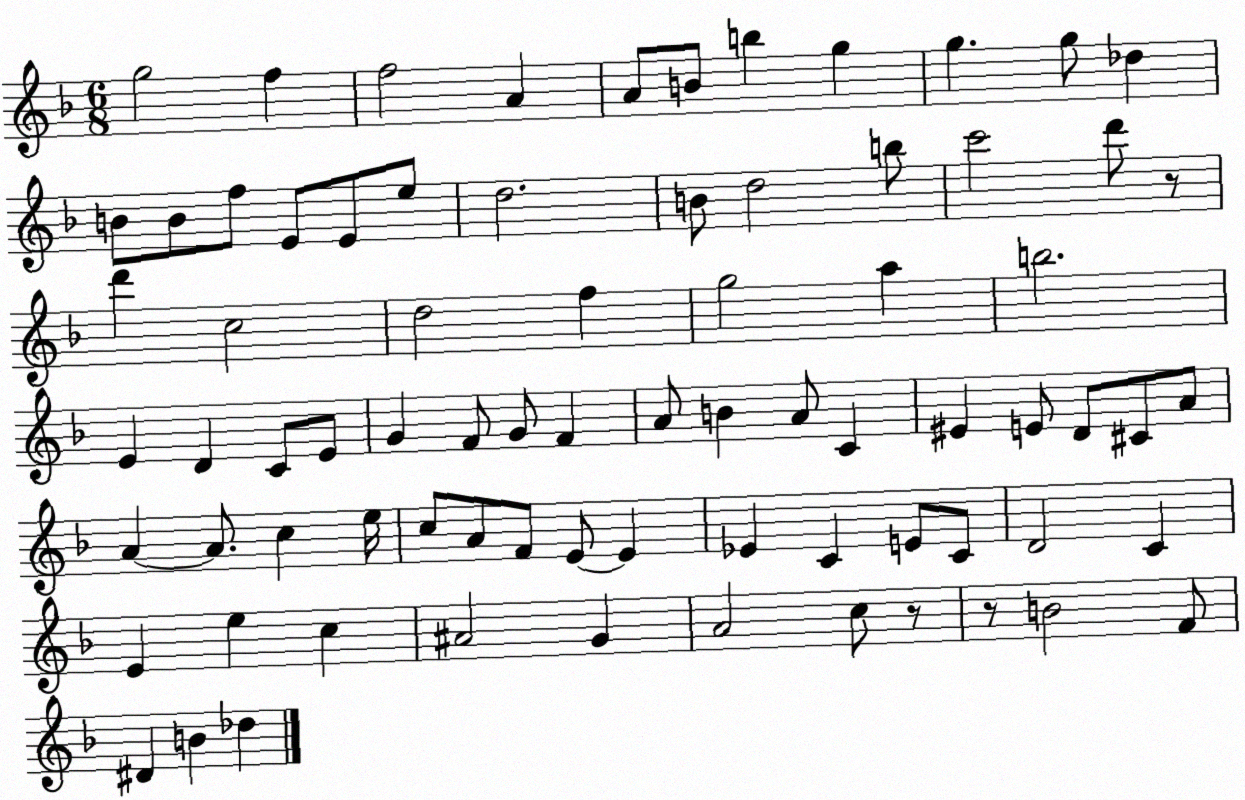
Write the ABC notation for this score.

X:1
T:
M:6/8
L:1/8
K:F
g4 f2 | f4 A2 | A =B =b2 g2 | g3 g _d2 |
=B =B f E E e | d6 | =B d4 =b | c'4 d' z |
d'2 c4 | d4 f2 | g4 a2 | =b6 |
E2 D2 C E | G2 F G F2 | A =B2 A C2 | ^E2 =E D ^C A |
A2- A3/2 c2 e/2 | c A F E- E2 | _E2 C2 =E C | D4 C2 |
E2 e2 c2 | ^A4 G2 | A4 c z | z =B4 F |
^D2 =B2 _d2 |]